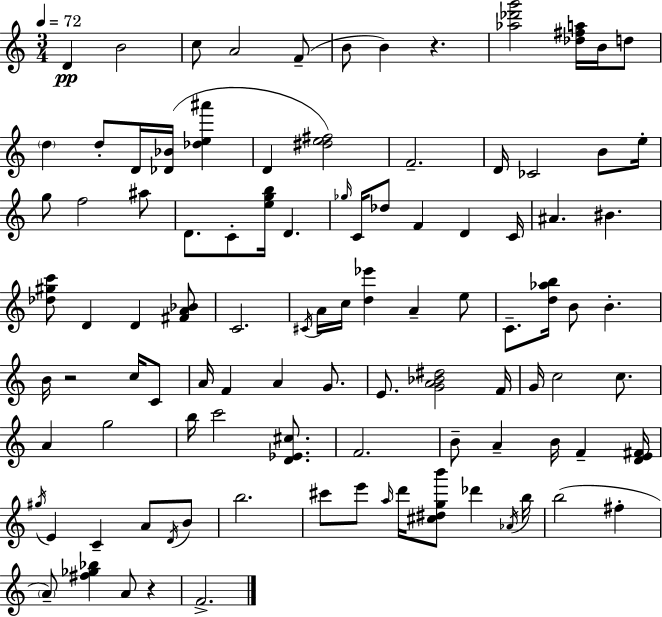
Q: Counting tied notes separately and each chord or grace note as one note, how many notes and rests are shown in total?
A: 101